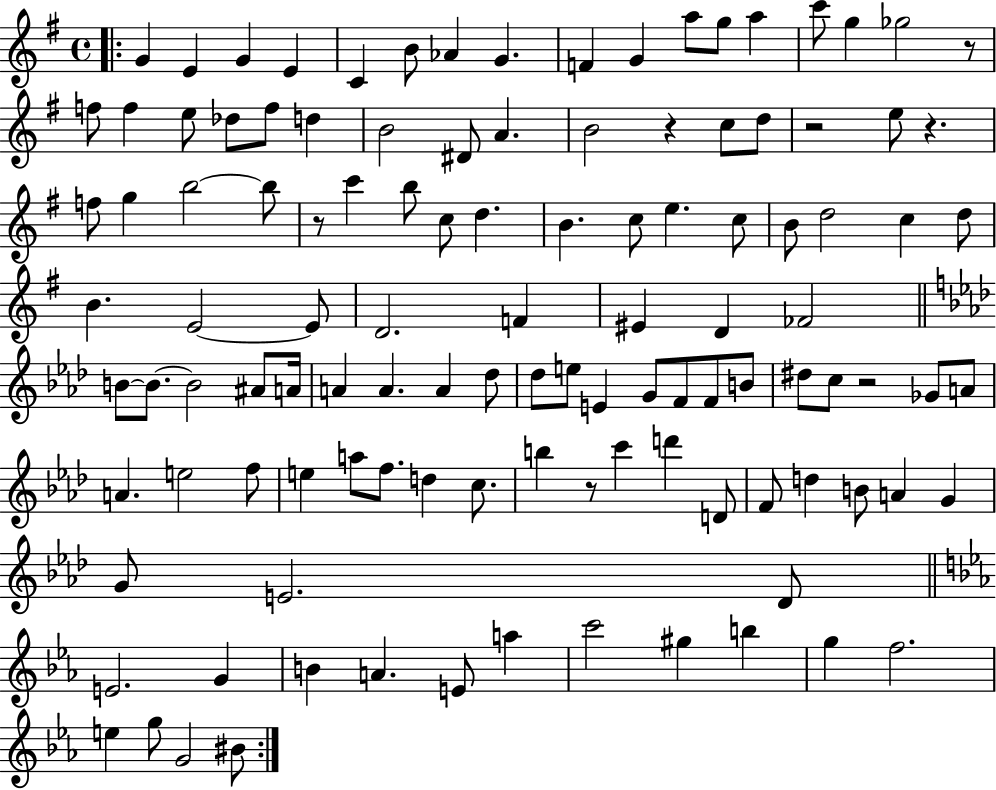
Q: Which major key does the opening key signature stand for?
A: G major